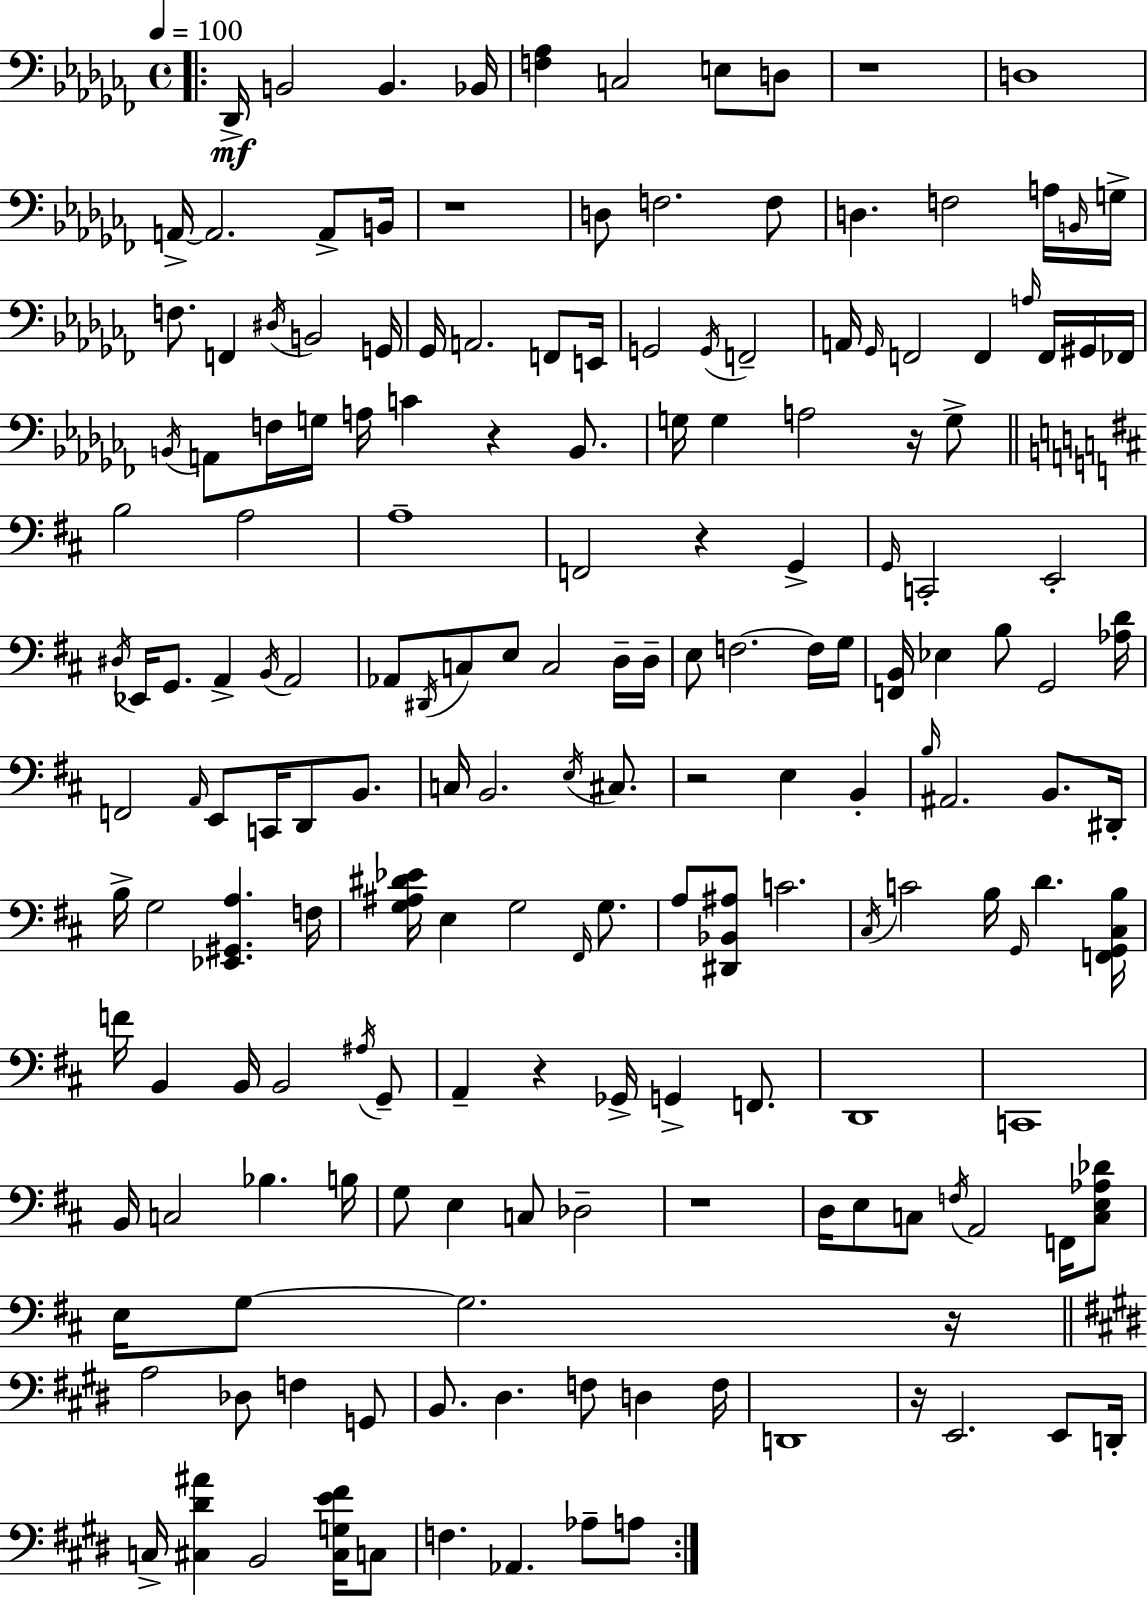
X:1
T:
M:C
L:1/8
Q:1/4=100
K:Abm clef=bass
|: !mf!!accent!D,,/2 =B,,4 =B,,3 _B,,/2 | [=F,A,]2 =C,4 =E, =D, | z8 | =D,8 |
!accent!=A,,/2- =A,,6 !accent!=A,, =B,,/2 | z8 | =D, =F,6 =F, | =D,3 =F,4 =A,/2 {=B,,/2} !accent!=G,/2 |
=F,3/2 =F,,2 {/^D,/2} =B,,4 =G,,/2 | G,,/2 =A,,6 =F,, =E,,/2 | =G,,4 {/=G,,/2} !tenuto!=F,,4 | =A,,/2 {G,,/2} =F,,4 =F,,2 {=A,/2} =F,,/2 ^G,,/2 _F,,/2 |
{/=B,,/2} =A,, =F,/2 =G,/2 =A,/2 =C2 z2 =B,,3/2 | =G,/2 =G,2 =A,4 z/2 !accent!=G, ||
K:D clef=bass
B,4 A,4 | !tenuto!A,8 | =F,,4 z2 !accent!G,,2 | {G,,/2} .=C,,4 .E,,4 |
{/^D,/2} _E,,/2 G,,3/2 !accent!A,,2 {/B,,/2} A,,4 | _A,, {/^D,,/2} =C, E, =C,4 !tenuto!=D,/2 !tenuto!=D,/2 | E, =F,6- =F,/2 G,/2 | [=F,,B,,]/2 _E,2 B, G,,4 [_A,D]/2 |
=F,,4 {A,,/2} E,, =C,,/2 D,, B,,3/2 | =C,/2 B,,6 {/E,/2} ^C,3/2 | z4 E,2 .B,,2 | {B,/2} ^A,,6 B,,3/2 .^D,,/2 |
!accent!B,/2 G,4 [_E,,^G,,A,]3 =F,/2 | [G,^A,^D_E]/2 =E,2 G,4 {F,,/2} G,3/2 | A, [^D,,_B,,^A,] =C6 | {/C,/2} =C4 B,/2 {G,,/2} D3 [=F,,G,,^C,B,]/2 |
=F/2 B,,2 B,,/2 B,,4 {/^A,/2} !tenuto!G,, | !tenuto!A,,2 z2 !accent!_G,,/2 !accent!=G,,2 =F,,3/2 | D,,8 | =C,,8 |
B,,/2 =C,4 _B,3 =B,/2 | G, E,2 =C, !tenuto!_D,4 | z8 | D,/2 E, =C, {/=F,/2} A,,4 =F,,/2 [=C,E,_A,_D] |
E,/2 G,- G,6 z/2 ||
K:E clef=bass
A,4 _D, =F,2 =G,, | B,,3/2 D,3 =F, =D,2 =F,/2 | =D,,8 | z/2 E,,6 E,, .=D,,/2 |
!accent!=C,/2 [^C,D^A]2 B,,4 [^C,=G,EF]/2 =C, | =F,3 _A,,3 !tenuto!_A, =A, :|